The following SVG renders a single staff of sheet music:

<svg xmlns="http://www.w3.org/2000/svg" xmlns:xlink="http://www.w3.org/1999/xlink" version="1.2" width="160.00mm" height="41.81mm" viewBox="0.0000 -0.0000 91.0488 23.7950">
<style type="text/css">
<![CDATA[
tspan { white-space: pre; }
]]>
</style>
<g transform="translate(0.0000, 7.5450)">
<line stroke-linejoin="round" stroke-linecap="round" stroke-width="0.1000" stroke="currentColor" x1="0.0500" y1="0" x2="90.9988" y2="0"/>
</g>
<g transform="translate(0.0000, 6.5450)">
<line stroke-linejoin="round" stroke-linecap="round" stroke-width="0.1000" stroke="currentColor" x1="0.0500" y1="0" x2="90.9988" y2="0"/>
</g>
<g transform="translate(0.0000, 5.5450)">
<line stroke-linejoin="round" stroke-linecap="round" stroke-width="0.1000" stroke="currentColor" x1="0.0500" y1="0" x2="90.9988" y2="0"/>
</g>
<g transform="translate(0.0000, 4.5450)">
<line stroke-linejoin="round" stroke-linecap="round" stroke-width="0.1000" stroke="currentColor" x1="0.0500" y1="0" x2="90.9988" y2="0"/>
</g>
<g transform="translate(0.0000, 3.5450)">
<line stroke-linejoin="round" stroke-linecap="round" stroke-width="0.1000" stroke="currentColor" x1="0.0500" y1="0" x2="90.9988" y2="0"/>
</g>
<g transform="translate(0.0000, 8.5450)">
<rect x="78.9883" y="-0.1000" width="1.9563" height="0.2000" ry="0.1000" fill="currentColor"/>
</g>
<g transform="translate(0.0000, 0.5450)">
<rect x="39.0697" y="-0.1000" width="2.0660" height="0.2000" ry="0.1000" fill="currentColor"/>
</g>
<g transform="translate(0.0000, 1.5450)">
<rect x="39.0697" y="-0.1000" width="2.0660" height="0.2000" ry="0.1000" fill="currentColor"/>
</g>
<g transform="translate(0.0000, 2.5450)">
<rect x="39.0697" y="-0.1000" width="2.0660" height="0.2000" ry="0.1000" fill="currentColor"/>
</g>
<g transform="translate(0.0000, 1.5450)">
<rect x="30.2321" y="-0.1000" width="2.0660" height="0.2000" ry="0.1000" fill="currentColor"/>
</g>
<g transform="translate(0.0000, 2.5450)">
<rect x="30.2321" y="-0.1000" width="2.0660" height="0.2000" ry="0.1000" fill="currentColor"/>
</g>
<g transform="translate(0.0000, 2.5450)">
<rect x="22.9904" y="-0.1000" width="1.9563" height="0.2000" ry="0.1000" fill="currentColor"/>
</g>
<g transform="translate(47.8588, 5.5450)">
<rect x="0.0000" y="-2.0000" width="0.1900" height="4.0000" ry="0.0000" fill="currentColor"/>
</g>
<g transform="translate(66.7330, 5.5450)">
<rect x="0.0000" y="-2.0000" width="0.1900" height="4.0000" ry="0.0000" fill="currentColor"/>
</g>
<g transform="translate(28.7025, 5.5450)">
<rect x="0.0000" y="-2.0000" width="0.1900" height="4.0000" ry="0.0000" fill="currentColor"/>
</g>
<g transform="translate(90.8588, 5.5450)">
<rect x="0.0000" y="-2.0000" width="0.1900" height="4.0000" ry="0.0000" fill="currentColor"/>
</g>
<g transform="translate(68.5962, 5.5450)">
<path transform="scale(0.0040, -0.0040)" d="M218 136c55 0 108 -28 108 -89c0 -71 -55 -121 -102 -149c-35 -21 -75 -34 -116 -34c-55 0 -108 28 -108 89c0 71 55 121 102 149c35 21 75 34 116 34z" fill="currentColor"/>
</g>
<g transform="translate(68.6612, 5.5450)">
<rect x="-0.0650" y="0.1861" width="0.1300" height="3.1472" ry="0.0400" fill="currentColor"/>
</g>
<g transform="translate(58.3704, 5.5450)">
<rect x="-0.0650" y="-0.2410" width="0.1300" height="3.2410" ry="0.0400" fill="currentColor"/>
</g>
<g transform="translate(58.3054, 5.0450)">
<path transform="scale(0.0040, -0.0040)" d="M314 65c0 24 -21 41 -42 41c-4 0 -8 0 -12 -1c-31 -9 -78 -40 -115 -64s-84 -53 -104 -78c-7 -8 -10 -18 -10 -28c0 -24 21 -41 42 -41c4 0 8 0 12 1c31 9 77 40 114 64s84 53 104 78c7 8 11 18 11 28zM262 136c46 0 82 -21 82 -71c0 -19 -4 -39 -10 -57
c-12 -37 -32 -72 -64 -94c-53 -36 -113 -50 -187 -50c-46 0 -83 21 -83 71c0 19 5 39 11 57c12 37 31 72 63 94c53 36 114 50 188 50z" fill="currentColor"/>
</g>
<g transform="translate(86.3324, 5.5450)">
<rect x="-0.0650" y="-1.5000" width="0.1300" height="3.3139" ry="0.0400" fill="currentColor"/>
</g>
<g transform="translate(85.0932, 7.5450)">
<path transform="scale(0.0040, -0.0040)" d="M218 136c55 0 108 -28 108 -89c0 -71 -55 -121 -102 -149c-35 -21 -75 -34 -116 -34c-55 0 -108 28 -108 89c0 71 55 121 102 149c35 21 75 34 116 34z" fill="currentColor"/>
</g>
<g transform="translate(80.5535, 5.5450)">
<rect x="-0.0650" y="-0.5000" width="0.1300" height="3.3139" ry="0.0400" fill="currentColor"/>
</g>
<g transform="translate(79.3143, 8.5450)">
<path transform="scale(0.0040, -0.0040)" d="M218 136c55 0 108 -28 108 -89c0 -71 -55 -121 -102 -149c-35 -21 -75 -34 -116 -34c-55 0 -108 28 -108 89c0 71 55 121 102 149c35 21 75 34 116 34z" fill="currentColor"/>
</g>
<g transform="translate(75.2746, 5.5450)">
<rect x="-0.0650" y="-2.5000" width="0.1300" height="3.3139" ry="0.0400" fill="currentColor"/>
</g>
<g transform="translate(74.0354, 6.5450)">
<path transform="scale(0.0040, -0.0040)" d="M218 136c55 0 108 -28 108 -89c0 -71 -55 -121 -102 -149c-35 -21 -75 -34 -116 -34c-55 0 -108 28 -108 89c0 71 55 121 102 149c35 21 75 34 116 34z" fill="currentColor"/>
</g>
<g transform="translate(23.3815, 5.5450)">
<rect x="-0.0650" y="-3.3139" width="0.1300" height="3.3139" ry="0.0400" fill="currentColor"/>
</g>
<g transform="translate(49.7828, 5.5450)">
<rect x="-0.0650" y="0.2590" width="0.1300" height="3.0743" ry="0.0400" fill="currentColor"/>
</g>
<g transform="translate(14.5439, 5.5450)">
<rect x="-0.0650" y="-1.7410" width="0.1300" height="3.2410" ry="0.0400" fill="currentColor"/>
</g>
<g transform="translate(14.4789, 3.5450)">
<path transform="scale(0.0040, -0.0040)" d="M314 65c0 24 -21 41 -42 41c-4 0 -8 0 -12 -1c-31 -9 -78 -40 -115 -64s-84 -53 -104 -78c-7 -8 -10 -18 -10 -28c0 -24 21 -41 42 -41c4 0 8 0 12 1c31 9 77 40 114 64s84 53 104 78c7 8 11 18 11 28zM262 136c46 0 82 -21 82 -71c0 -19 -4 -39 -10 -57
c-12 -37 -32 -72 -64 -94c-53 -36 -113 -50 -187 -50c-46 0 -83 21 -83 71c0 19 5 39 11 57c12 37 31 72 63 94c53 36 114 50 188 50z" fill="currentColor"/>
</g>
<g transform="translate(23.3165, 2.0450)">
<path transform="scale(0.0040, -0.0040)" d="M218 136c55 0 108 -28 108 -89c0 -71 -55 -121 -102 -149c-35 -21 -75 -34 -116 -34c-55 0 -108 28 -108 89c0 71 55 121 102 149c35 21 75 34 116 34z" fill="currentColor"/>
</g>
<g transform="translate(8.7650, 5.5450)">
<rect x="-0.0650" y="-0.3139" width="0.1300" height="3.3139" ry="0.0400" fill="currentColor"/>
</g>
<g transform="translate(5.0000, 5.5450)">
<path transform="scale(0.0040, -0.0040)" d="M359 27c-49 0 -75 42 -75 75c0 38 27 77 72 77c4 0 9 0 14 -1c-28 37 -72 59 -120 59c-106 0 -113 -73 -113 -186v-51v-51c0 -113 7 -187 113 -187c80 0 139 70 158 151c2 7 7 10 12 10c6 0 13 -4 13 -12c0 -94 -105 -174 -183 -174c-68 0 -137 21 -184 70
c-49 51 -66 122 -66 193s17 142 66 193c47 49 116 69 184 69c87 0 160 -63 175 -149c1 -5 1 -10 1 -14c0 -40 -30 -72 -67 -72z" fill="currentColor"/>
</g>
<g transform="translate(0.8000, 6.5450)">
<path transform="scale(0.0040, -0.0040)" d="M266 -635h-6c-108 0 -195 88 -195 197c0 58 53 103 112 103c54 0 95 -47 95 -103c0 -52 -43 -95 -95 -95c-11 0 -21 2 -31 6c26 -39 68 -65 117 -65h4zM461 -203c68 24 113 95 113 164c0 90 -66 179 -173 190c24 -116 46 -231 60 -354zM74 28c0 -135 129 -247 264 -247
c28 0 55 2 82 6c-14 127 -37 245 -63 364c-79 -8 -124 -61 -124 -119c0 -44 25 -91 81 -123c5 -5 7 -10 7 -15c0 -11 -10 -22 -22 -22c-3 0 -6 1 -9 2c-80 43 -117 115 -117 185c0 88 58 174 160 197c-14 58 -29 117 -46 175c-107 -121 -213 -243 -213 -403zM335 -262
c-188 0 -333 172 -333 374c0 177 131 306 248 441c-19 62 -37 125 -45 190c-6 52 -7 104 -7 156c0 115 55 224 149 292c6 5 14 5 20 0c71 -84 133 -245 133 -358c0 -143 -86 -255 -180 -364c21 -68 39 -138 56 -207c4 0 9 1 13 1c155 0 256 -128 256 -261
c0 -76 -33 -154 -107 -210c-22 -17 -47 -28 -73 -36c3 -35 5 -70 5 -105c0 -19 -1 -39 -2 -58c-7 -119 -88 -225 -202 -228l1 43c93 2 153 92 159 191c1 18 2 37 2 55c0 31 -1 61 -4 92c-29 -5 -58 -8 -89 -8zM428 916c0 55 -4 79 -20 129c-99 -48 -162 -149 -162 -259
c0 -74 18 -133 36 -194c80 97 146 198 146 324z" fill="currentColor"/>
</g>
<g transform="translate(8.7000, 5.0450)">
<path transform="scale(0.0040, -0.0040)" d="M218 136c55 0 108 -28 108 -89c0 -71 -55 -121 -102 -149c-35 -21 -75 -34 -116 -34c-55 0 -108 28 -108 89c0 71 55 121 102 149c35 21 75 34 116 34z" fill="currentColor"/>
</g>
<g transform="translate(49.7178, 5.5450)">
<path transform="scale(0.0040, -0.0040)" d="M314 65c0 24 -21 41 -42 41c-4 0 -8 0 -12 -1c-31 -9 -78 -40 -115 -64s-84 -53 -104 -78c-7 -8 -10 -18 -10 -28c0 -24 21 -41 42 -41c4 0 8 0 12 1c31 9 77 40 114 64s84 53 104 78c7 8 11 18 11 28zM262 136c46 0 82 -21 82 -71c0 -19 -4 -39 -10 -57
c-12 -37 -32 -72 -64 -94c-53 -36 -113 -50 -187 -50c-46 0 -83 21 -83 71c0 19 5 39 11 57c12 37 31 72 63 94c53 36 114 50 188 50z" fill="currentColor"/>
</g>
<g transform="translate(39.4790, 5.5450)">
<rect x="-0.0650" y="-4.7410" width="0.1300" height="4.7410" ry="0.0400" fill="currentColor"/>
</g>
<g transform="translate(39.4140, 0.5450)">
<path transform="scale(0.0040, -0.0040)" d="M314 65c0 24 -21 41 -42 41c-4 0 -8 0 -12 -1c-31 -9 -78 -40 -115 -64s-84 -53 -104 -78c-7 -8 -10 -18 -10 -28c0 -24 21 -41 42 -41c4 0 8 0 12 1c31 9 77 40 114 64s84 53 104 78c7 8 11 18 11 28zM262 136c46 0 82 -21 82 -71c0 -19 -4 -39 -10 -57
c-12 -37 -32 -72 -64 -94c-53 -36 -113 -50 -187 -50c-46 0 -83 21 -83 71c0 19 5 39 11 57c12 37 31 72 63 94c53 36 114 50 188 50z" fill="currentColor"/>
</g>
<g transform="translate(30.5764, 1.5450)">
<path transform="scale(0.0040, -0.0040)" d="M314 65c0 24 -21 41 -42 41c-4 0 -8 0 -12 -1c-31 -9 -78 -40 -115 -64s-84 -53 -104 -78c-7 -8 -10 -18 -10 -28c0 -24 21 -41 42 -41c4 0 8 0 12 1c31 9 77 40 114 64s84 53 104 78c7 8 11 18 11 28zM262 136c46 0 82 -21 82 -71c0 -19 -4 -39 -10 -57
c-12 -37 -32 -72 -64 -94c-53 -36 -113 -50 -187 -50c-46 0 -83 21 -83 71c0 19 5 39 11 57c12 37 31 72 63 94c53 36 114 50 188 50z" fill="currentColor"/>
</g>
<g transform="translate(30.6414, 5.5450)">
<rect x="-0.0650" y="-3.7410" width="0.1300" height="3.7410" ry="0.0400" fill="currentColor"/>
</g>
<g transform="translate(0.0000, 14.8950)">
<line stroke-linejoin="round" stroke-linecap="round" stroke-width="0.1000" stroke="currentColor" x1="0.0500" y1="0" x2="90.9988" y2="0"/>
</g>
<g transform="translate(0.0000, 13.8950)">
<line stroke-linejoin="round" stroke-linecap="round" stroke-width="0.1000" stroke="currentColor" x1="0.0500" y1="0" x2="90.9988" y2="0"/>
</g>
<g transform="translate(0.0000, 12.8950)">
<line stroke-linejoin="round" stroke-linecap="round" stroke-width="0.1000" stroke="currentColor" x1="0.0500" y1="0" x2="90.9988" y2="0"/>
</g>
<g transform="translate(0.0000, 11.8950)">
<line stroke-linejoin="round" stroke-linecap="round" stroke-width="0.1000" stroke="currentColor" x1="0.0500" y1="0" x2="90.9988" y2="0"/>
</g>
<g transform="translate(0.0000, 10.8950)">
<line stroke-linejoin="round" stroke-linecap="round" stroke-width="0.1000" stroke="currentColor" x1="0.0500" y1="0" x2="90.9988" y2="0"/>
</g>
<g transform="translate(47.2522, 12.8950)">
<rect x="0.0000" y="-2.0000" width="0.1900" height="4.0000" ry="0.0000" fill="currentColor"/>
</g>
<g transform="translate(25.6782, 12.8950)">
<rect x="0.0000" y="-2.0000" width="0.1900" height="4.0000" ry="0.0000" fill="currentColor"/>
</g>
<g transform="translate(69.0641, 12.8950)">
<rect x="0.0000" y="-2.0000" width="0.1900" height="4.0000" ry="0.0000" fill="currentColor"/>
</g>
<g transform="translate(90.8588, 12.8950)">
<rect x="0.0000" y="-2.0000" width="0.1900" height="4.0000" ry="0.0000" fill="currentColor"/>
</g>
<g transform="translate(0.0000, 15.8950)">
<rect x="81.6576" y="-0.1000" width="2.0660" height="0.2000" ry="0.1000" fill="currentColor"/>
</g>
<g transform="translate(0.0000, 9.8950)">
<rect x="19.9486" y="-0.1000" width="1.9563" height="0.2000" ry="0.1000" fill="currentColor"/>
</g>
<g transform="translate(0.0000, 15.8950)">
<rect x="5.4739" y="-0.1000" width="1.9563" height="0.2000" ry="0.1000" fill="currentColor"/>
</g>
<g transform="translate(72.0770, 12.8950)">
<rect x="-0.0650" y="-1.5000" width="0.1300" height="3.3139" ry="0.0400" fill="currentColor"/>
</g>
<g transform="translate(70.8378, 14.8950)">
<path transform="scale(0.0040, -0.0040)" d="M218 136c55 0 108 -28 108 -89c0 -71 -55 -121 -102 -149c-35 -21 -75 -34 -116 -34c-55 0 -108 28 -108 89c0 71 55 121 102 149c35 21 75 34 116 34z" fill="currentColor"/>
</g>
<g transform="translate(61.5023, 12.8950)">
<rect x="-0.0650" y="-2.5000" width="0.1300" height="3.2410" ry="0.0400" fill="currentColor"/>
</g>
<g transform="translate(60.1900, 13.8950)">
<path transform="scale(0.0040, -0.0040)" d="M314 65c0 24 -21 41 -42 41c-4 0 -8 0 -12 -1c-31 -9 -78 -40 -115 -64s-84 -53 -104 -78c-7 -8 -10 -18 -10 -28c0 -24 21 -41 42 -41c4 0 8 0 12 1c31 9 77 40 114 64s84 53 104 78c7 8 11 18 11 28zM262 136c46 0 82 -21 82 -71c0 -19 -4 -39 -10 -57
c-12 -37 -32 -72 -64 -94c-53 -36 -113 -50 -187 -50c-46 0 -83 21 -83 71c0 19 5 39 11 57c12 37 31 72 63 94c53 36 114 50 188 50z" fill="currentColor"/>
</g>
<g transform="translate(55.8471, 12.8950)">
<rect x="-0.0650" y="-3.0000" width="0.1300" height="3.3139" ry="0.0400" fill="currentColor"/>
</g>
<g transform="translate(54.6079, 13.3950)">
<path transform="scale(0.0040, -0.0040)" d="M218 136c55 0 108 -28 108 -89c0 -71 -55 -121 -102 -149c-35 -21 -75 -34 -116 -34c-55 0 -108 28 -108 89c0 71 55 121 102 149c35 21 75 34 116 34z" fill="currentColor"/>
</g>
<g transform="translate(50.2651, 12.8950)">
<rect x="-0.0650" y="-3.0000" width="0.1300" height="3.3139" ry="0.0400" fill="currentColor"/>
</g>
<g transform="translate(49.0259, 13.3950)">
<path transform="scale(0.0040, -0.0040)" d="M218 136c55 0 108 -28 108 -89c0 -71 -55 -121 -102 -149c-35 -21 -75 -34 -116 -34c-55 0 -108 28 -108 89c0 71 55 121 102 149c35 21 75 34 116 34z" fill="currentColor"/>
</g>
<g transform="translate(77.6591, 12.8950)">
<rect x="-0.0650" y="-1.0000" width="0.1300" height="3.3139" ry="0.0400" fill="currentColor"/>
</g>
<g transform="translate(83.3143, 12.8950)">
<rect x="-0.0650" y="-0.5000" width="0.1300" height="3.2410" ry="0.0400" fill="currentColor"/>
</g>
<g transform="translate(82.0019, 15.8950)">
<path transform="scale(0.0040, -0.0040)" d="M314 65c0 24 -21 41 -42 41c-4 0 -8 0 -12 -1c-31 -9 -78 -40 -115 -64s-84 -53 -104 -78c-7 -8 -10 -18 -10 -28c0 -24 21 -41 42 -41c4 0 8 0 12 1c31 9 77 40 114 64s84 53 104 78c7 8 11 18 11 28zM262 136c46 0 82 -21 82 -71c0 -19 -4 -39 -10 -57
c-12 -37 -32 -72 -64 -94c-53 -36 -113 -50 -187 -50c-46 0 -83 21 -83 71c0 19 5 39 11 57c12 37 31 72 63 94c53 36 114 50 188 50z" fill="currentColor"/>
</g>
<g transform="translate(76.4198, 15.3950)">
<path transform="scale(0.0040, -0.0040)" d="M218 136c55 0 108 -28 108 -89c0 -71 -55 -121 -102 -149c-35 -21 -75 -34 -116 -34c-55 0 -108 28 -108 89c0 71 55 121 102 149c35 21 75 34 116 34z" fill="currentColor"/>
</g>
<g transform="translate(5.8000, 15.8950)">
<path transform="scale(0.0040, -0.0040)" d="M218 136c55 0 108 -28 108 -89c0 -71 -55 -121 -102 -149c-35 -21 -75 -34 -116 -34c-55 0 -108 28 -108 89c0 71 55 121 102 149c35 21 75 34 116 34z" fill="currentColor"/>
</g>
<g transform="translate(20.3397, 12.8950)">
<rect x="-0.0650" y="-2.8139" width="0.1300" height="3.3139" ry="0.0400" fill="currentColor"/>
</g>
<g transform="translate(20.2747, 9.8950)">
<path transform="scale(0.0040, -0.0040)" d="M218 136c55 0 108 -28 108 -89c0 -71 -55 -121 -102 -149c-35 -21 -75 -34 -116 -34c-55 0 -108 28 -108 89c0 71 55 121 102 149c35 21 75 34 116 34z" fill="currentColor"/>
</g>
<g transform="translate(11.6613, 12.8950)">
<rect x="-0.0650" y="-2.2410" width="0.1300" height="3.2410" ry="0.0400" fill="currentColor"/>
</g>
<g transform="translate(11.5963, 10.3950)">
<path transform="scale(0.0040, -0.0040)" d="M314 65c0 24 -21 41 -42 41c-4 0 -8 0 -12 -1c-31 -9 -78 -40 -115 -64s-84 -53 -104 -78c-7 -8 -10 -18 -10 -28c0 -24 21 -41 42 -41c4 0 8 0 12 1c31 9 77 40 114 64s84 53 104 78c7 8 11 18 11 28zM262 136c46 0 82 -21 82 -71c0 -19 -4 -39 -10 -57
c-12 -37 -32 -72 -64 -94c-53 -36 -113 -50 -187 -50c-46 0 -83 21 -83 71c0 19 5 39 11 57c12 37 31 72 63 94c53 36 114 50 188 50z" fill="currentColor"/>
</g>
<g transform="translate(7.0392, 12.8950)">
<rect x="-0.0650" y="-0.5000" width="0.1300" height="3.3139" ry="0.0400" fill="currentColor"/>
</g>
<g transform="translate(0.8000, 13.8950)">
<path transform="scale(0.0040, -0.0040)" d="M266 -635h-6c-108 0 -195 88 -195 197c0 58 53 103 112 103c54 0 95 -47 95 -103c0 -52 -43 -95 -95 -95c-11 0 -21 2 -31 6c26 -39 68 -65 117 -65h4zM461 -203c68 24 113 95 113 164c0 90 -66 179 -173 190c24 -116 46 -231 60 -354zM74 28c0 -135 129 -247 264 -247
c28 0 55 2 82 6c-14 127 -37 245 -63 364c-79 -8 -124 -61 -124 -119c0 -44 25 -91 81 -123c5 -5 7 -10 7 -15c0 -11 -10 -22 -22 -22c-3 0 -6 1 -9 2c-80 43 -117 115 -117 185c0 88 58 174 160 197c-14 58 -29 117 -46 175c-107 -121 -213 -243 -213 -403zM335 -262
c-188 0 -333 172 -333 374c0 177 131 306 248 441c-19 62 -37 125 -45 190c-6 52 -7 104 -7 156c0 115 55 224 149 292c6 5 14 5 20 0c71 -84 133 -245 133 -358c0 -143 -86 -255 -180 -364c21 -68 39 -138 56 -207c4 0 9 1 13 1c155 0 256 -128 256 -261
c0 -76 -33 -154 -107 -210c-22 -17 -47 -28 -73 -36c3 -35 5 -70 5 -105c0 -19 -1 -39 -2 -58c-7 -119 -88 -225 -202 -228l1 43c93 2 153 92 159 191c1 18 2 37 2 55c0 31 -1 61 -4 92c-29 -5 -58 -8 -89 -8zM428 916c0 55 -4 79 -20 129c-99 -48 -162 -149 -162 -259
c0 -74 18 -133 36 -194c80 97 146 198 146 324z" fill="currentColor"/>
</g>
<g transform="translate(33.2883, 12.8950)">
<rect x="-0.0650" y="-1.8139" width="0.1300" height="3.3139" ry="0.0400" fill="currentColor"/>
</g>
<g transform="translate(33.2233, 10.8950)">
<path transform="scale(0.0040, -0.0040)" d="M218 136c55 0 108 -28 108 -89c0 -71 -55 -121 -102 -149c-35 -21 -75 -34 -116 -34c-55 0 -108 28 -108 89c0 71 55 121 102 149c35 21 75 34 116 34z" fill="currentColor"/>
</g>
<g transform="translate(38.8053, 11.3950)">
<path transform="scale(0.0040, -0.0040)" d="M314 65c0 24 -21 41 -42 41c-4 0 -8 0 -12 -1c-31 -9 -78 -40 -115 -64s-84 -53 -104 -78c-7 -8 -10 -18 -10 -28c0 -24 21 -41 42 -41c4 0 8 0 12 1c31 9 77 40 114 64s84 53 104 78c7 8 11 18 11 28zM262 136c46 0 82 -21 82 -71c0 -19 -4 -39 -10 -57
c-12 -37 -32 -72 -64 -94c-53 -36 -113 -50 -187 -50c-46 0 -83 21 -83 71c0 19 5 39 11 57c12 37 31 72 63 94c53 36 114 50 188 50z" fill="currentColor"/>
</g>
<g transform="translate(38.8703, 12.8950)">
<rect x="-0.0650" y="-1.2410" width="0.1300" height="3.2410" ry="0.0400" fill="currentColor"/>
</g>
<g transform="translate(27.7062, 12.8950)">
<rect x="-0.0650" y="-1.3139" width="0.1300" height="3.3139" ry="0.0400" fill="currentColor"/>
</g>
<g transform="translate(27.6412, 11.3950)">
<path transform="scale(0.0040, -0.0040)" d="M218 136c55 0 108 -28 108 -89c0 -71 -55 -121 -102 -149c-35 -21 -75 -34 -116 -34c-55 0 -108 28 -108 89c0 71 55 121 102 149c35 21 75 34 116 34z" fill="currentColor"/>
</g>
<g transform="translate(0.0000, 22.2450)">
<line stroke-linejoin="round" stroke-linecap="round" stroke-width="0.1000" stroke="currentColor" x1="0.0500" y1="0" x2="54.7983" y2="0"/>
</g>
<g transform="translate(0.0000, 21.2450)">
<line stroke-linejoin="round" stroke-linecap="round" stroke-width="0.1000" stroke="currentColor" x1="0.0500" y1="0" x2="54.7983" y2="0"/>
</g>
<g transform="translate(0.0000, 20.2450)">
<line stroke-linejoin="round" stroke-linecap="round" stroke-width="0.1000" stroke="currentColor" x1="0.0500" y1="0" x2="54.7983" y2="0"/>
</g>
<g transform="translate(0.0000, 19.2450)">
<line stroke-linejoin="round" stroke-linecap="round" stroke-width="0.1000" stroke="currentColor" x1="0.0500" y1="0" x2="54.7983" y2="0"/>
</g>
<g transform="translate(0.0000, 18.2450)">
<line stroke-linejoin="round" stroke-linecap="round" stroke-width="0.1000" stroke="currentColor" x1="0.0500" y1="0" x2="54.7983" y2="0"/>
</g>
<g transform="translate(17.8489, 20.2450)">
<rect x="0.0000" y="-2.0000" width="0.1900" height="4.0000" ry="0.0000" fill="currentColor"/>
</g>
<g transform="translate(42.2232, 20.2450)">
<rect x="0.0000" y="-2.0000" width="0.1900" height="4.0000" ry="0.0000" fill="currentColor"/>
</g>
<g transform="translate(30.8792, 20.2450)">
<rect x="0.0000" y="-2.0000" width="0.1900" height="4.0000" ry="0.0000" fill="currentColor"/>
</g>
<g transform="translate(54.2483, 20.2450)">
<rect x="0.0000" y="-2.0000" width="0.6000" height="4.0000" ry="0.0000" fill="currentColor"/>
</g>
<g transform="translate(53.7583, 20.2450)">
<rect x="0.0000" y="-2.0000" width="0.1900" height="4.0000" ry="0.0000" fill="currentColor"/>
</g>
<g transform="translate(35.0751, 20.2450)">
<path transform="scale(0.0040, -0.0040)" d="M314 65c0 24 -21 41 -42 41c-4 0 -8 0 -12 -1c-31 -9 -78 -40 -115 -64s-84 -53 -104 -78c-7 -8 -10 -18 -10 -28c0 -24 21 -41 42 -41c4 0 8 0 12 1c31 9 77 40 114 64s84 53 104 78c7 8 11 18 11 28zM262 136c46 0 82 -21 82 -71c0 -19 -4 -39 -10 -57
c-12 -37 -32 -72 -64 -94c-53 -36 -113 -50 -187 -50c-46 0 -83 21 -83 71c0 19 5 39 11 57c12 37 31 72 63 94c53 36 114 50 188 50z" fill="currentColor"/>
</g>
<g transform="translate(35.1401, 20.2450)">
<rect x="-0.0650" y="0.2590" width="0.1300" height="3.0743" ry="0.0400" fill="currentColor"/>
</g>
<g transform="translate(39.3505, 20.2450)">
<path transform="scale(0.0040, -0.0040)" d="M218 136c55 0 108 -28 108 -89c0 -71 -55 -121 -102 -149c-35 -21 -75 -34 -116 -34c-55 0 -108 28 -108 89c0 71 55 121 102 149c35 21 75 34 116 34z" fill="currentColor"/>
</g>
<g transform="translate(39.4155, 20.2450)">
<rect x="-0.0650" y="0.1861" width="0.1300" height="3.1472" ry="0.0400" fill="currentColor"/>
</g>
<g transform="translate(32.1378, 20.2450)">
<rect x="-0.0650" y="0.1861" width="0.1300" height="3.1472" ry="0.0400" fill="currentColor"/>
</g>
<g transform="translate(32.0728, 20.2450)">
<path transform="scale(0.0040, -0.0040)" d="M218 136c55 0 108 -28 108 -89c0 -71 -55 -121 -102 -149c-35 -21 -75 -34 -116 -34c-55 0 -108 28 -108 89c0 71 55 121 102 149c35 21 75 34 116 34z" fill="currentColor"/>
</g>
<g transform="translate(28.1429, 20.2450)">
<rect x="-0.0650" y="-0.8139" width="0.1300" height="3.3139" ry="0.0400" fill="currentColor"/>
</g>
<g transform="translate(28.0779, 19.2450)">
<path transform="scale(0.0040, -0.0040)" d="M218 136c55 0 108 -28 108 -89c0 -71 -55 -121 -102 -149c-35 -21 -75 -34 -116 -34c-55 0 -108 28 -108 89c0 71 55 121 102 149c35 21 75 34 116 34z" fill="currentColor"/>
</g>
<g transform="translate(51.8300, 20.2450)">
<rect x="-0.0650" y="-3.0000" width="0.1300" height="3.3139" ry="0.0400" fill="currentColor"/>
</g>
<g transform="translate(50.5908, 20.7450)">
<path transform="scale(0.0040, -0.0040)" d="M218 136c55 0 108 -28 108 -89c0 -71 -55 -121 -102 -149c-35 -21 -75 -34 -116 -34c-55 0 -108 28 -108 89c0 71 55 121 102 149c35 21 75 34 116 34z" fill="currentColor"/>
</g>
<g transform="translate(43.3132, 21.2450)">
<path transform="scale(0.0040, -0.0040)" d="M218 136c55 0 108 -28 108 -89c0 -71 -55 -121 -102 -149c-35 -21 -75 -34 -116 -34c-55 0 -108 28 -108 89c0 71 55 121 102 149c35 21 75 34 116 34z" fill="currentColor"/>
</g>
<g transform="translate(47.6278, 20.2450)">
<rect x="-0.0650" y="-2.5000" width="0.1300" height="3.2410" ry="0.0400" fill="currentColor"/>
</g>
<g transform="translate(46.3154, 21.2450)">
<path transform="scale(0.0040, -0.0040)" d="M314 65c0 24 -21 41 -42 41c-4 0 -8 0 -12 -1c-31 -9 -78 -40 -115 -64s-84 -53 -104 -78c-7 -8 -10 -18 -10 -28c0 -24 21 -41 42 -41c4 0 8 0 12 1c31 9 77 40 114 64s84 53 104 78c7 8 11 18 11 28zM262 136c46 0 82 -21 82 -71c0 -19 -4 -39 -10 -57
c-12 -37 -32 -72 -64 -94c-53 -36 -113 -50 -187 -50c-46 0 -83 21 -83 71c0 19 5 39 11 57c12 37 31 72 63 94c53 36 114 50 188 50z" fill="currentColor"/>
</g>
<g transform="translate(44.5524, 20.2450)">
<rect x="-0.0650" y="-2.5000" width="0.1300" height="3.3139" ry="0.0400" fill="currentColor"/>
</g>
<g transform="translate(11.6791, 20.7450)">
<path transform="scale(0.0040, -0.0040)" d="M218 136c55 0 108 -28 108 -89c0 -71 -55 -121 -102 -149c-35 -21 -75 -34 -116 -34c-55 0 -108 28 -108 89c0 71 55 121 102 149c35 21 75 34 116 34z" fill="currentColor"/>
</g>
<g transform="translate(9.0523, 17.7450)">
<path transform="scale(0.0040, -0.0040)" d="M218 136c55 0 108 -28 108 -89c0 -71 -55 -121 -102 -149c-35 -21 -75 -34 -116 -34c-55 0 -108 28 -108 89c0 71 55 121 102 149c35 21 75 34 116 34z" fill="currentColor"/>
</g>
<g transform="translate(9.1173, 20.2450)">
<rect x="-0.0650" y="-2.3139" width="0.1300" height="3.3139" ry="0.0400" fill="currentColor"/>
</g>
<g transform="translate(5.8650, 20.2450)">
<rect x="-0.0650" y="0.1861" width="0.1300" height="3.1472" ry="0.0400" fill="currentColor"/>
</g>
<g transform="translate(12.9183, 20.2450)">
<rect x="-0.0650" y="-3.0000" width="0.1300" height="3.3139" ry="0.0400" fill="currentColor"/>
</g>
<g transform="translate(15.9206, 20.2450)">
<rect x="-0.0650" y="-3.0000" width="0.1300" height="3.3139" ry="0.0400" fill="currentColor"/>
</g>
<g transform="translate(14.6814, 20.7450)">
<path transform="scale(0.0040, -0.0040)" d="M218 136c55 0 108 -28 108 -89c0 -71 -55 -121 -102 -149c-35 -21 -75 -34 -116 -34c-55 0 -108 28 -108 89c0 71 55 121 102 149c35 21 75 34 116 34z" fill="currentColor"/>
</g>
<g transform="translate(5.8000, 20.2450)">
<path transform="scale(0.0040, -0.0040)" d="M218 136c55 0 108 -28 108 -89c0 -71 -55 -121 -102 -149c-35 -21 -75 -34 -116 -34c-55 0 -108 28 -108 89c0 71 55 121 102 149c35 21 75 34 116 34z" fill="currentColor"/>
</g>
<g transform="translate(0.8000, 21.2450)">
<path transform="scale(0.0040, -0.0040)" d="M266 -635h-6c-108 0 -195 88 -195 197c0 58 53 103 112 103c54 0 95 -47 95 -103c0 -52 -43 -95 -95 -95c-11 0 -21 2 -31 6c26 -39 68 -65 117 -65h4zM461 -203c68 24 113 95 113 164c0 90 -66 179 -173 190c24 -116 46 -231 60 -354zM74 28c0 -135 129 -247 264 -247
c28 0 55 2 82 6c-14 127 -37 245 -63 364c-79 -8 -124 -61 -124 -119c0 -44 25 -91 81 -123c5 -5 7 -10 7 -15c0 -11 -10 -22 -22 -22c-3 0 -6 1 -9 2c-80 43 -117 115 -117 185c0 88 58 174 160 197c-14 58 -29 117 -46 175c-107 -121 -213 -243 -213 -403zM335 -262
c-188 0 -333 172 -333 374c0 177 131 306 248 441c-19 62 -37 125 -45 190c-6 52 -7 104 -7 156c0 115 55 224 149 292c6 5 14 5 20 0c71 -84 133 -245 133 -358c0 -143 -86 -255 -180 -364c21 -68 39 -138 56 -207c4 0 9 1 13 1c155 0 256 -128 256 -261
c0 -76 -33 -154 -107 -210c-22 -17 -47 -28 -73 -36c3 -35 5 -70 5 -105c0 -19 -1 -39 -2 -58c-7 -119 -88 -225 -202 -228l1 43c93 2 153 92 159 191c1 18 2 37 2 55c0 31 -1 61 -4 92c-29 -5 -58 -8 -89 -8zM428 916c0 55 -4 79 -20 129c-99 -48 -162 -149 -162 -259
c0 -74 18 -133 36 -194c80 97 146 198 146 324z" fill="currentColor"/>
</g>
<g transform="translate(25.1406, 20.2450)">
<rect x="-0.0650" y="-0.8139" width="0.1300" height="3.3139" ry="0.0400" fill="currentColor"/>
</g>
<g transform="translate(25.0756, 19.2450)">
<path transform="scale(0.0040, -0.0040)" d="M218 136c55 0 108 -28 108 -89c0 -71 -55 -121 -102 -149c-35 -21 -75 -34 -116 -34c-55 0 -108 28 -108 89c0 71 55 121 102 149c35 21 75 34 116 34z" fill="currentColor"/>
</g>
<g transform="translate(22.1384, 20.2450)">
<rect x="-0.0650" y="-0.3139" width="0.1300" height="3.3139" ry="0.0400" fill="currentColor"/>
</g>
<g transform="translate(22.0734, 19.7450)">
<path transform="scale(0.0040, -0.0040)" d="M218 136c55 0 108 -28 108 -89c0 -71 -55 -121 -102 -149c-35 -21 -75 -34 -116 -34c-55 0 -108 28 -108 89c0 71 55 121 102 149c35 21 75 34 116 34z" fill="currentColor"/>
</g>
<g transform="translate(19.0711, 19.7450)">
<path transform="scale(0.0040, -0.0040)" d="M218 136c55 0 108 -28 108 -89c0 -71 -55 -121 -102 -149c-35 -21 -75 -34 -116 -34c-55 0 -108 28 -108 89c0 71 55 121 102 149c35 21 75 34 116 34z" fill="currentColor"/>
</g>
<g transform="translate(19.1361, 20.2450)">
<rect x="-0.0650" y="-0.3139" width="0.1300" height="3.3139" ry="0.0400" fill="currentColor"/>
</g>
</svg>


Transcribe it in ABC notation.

X:1
T:
M:C
L:1/8
K:C
c2 f4 b2 | c'4 e'4 | B4 c4 | B2 G2 C2 E2 |
C2 g4 a2 | e2 f2 e4 | A2 A2 G4 | E2 D2 C4 |
B2 g2 A2 A2 | c2 c2 d2 d2 | B2 B4 B2 | G2 G4 A2 |]